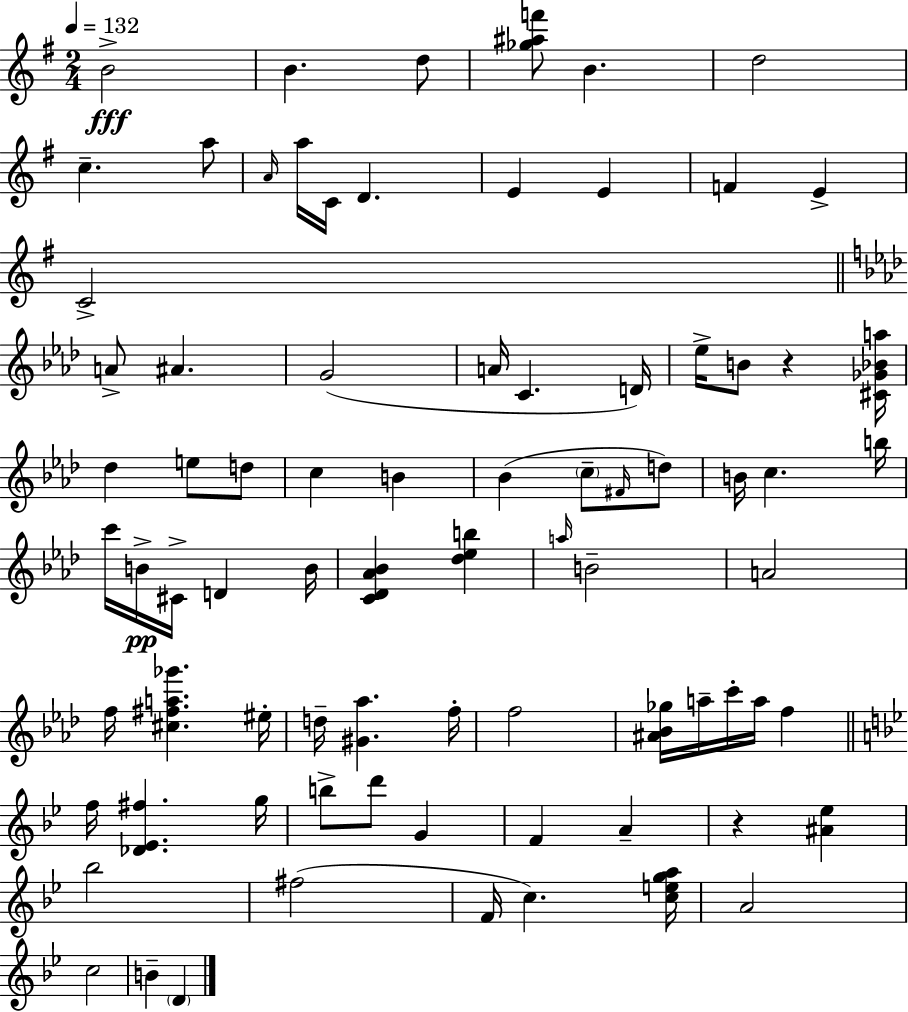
X:1
T:
M:2/4
L:1/8
Q:1/4=132
K:Em
!fff!!accent!B4 | B3 d | [_g^a=f'] B3 | d4 |
!tenuto!c3 a | {A/2} a/2 C/2 D3 | E2 E2 | =F2 !accent!E2 |
!accent!C4 ||
K:Fm
!accent!=A ^A3 | (G4 | =A/2 C3 =D/2) | !accent!e/2 =B z2 [^C_G_B=a]/2 |
d2 =e =d | c2 =B2 | (B2 !tenuto!c {^F/2} =d) | =B/2 c3 =b/2 |
c'/2 !pp!!accent!=B/2 !accent!^C/2 =D2 =B/2 | [CDAB]2 [de=b]2 | {=a/2} !tenuto!=B4 | =A4 |
f/2 [^c^f=a_g']3 .^e/2 | !tenuto!=d/2 [^Ga]3 .f/2 | f4 | [^AB_g]/2 !tenuto!=a/2 .c'/2 =a/2 f2 ||
K:Gm
f/2 [_DE^f]3 g/2 | !accent!=b d' G2 | F2 !tenuto!A2 | z2 [^Ae]2 |
b4 | (^f4 | F/2 c3) [c=ega]/2 | A4 |
c4 | !tenuto!=B2 D2 |]